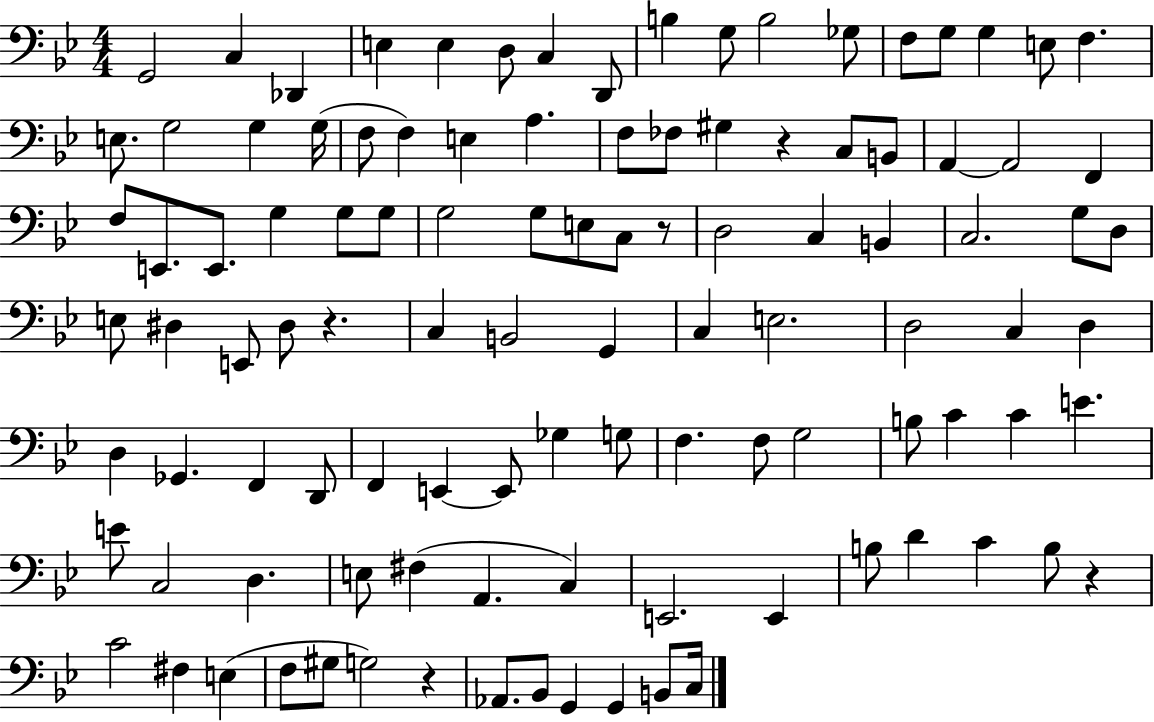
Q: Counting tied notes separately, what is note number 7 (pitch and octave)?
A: C3